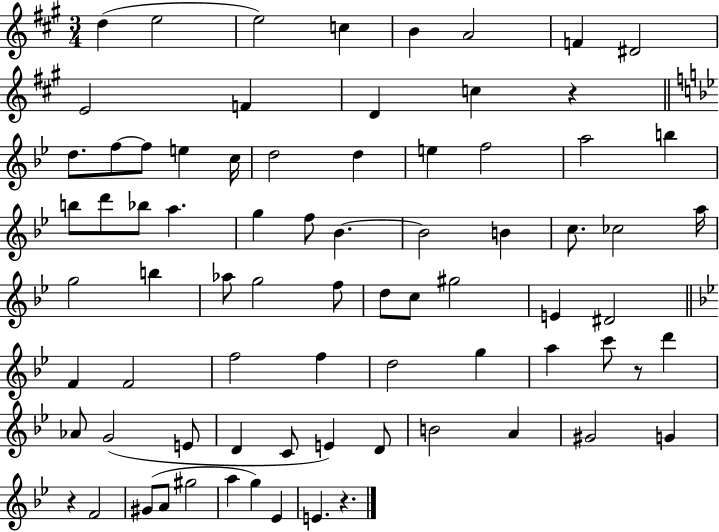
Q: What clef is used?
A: treble